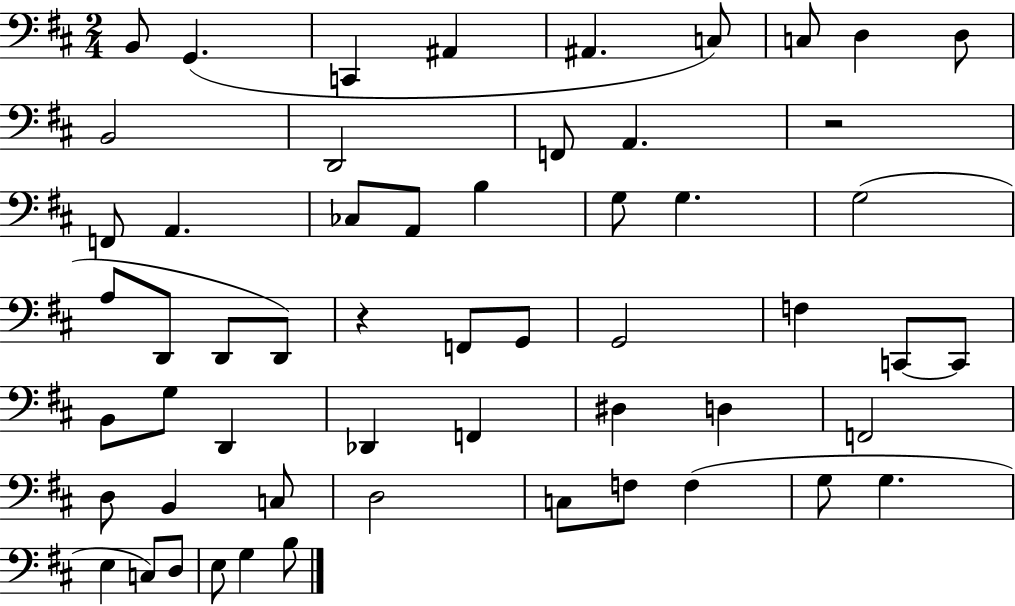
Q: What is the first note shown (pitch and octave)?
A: B2